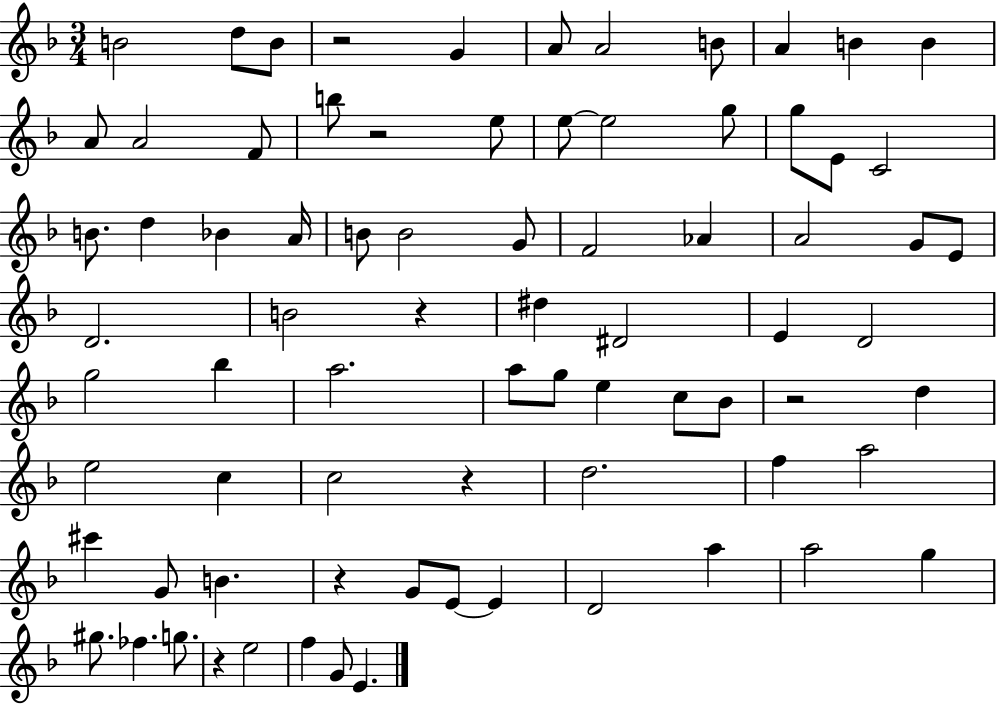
{
  \clef treble
  \numericTimeSignature
  \time 3/4
  \key f \major
  b'2 d''8 b'8 | r2 g'4 | a'8 a'2 b'8 | a'4 b'4 b'4 | \break a'8 a'2 f'8 | b''8 r2 e''8 | e''8~ e''2 g''8 | g''8 e'8 c'2 | \break b'8. d''4 bes'4 a'16 | b'8 b'2 g'8 | f'2 aes'4 | a'2 g'8 e'8 | \break d'2. | b'2 r4 | dis''4 dis'2 | e'4 d'2 | \break g''2 bes''4 | a''2. | a''8 g''8 e''4 c''8 bes'8 | r2 d''4 | \break e''2 c''4 | c''2 r4 | d''2. | f''4 a''2 | \break cis'''4 g'8 b'4. | r4 g'8 e'8~ e'4 | d'2 a''4 | a''2 g''4 | \break gis''8. fes''4. g''8. | r4 e''2 | f''4 g'8 e'4. | \bar "|."
}